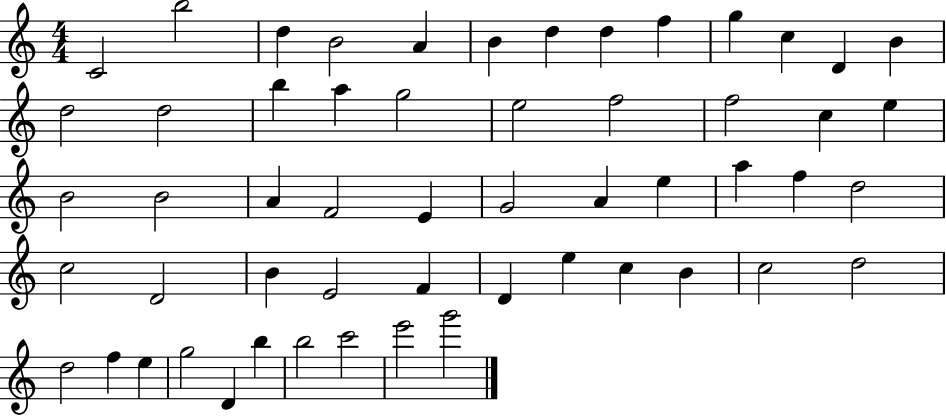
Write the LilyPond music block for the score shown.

{
  \clef treble
  \numericTimeSignature
  \time 4/4
  \key c \major
  c'2 b''2 | d''4 b'2 a'4 | b'4 d''4 d''4 f''4 | g''4 c''4 d'4 b'4 | \break d''2 d''2 | b''4 a''4 g''2 | e''2 f''2 | f''2 c''4 e''4 | \break b'2 b'2 | a'4 f'2 e'4 | g'2 a'4 e''4 | a''4 f''4 d''2 | \break c''2 d'2 | b'4 e'2 f'4 | d'4 e''4 c''4 b'4 | c''2 d''2 | \break d''2 f''4 e''4 | g''2 d'4 b''4 | b''2 c'''2 | e'''2 g'''2 | \break \bar "|."
}